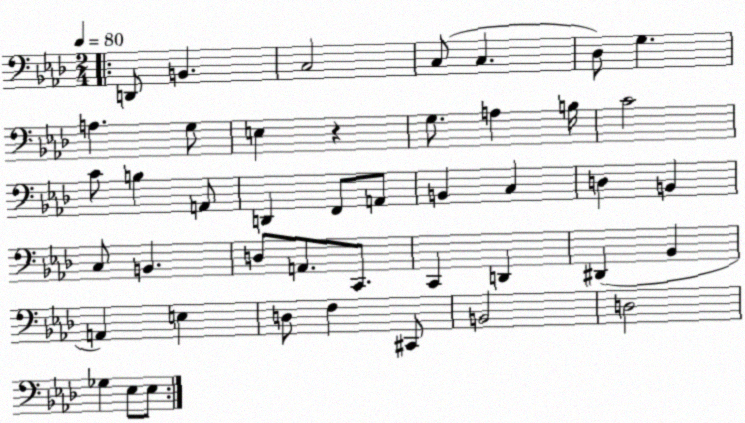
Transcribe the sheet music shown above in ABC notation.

X:1
T:
M:2/4
L:1/8
Q:1/4=80
K:Ab clef=bass
|: =D,, =B,,3 | C,4 | (C, C,3 | D,) G,3 |
=A,3 G, | =E,2 z2 | G,3/2 =A,2 =B,/2 | C4 |
C =B,2 =A,, | =D,,2 F,, =A,, | =B,,2 C,2 | =D,2 =B,,2 |
C, =B,,3 | =D, =A,,3/2 C,,3/2 | C,,2 =D,,2 | (^D,,2 B,,2 |
=A,,2) =E,2 | =D, F,2 ^C,, | =B,,4 | =D,4 |
_G,2 E, E, :|